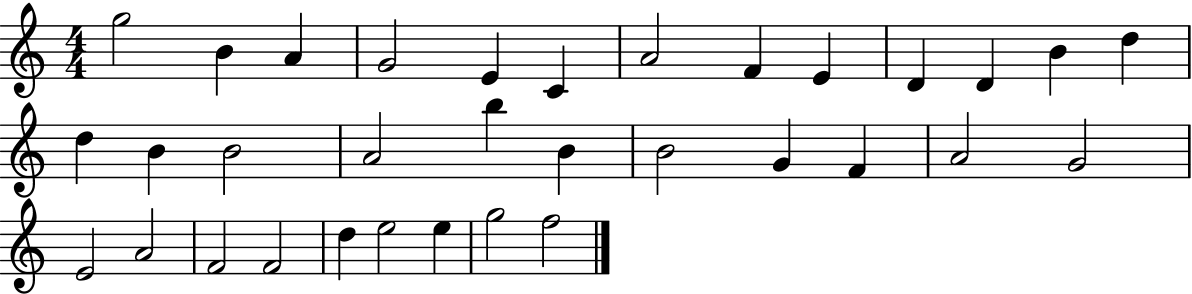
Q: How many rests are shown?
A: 0